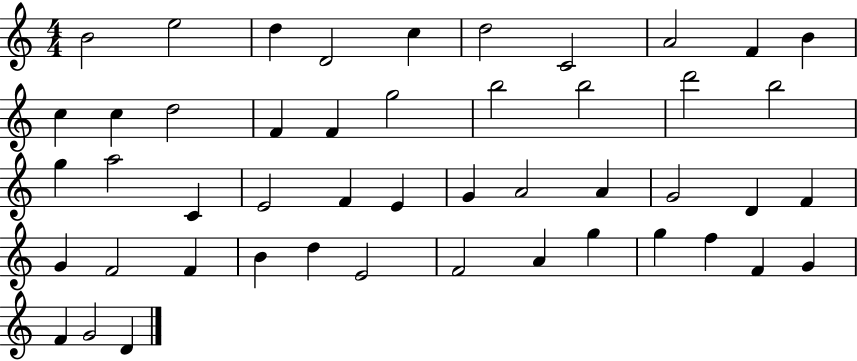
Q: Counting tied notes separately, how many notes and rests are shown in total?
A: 48